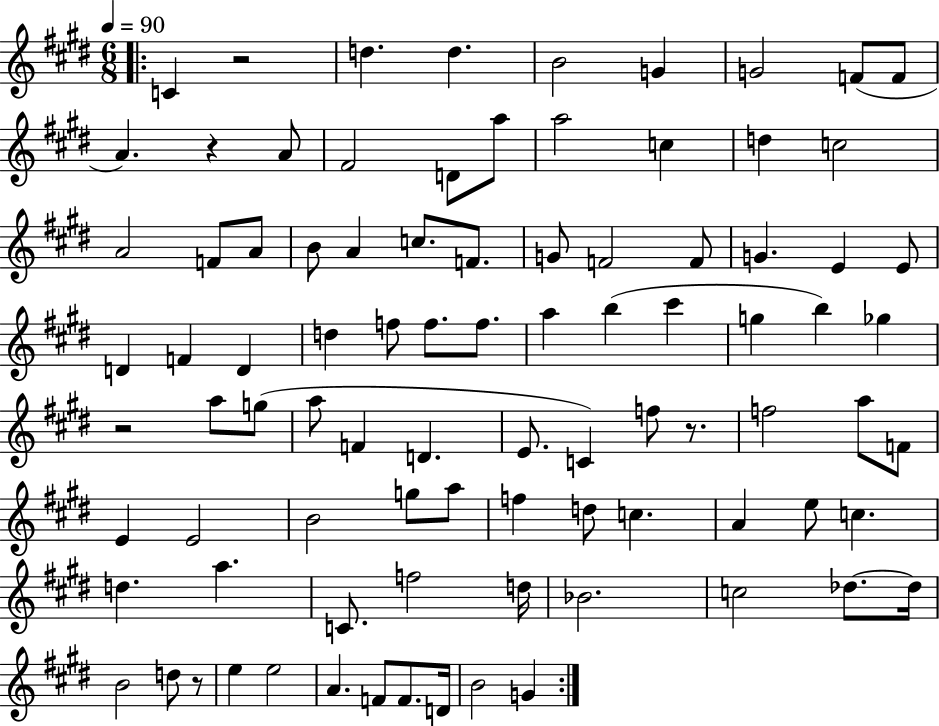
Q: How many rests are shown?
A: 5